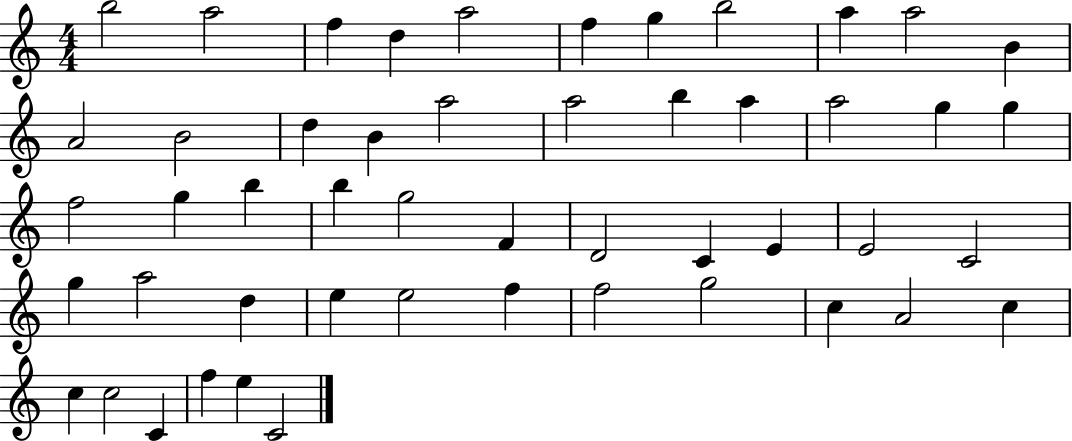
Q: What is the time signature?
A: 4/4